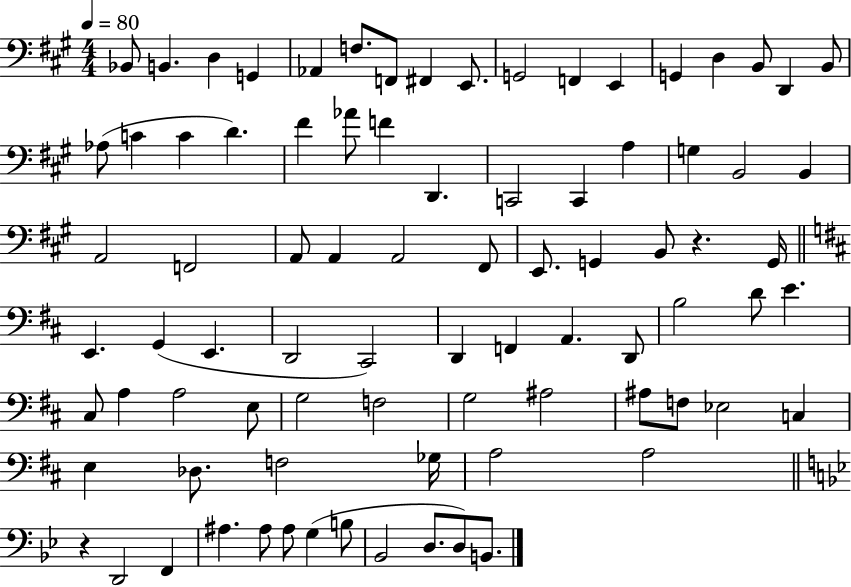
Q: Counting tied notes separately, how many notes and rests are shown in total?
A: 84